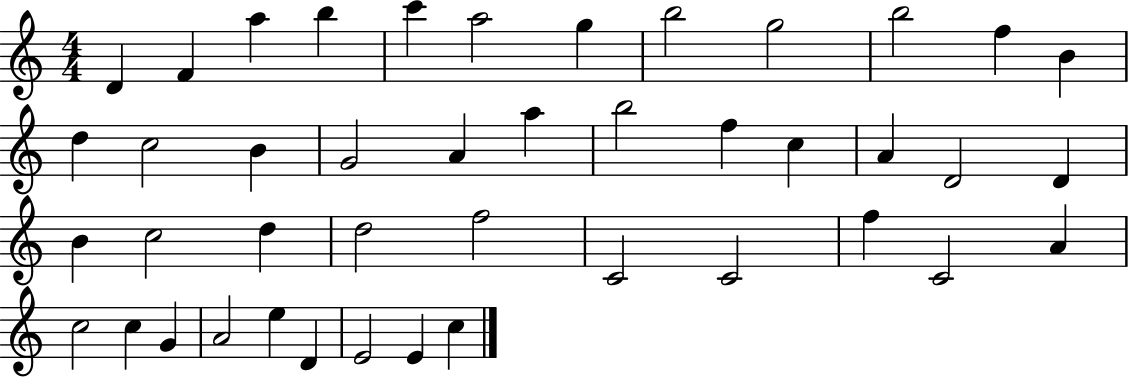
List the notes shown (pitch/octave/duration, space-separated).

D4/q F4/q A5/q B5/q C6/q A5/h G5/q B5/h G5/h B5/h F5/q B4/q D5/q C5/h B4/q G4/h A4/q A5/q B5/h F5/q C5/q A4/q D4/h D4/q B4/q C5/h D5/q D5/h F5/h C4/h C4/h F5/q C4/h A4/q C5/h C5/q G4/q A4/h E5/q D4/q E4/h E4/q C5/q